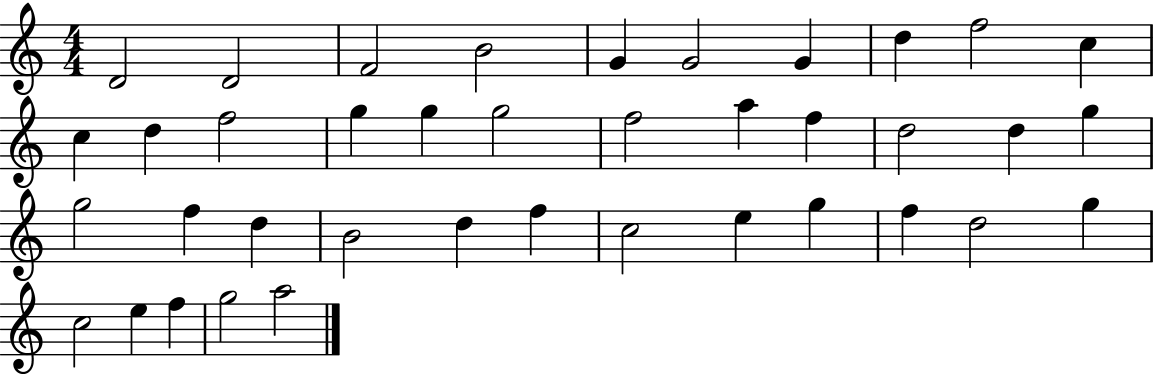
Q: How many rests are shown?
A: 0